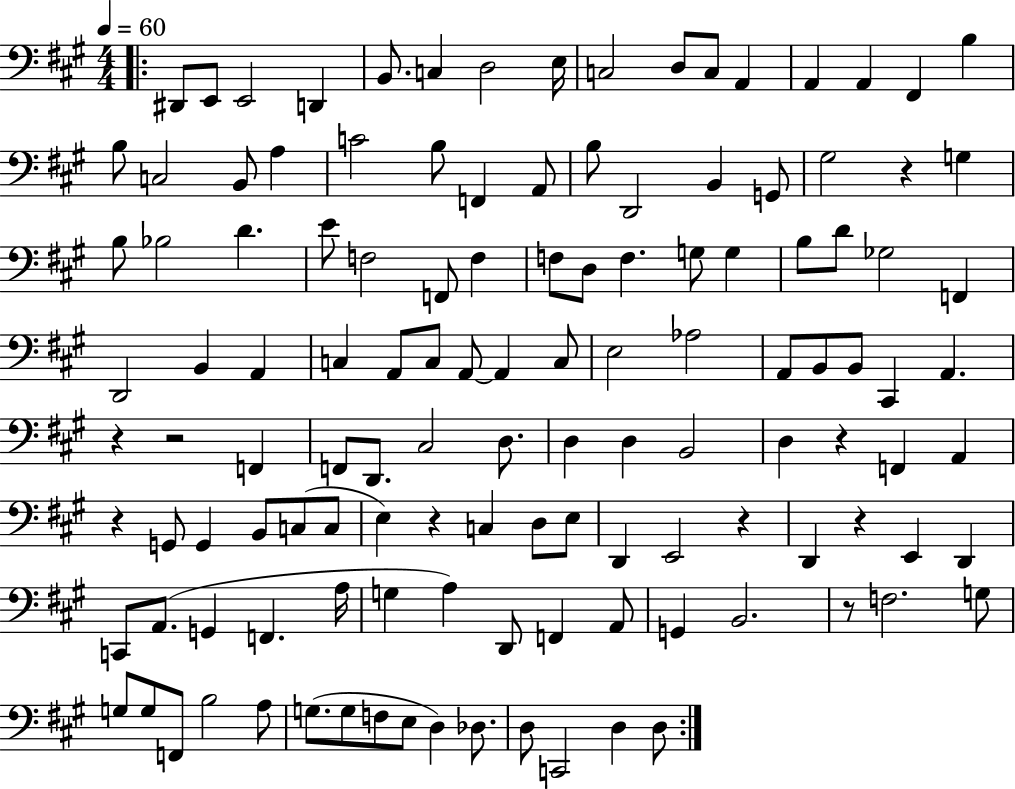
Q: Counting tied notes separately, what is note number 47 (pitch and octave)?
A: D2